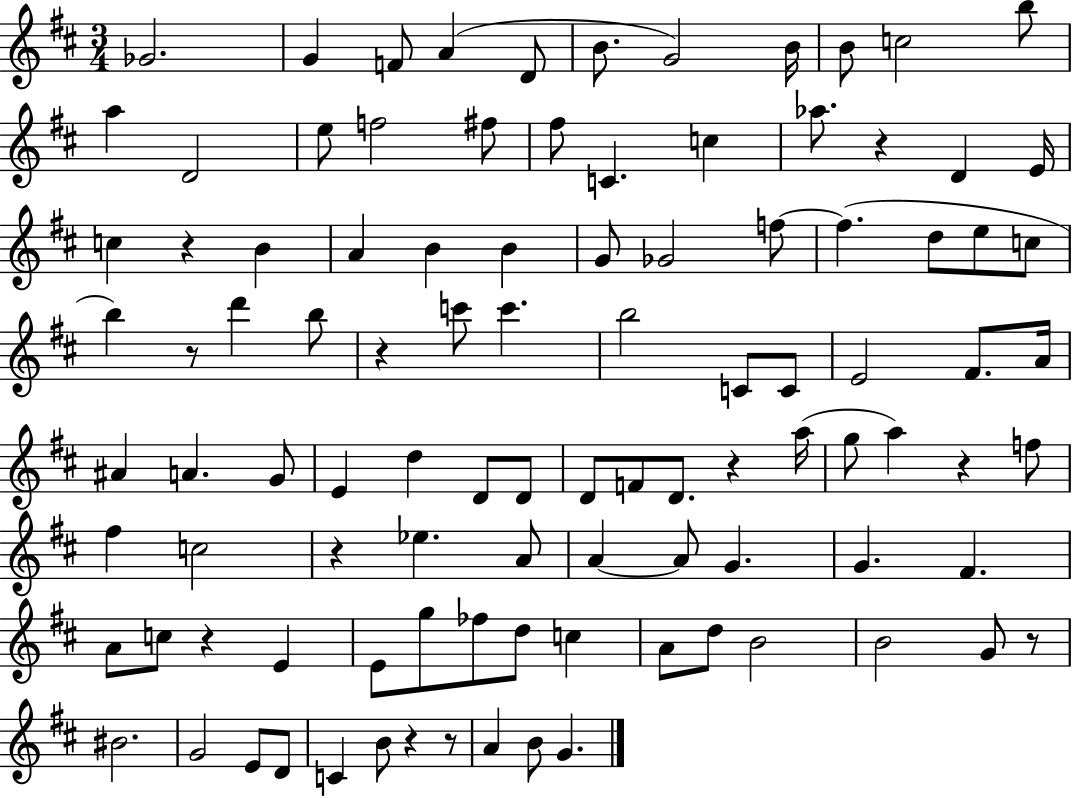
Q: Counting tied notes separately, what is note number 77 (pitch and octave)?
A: A4